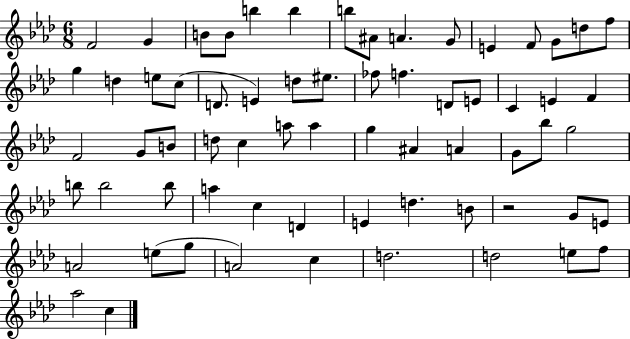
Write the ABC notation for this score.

X:1
T:
M:6/8
L:1/8
K:Ab
F4 G2 | =B =B =b2 =b2 | =b ^A =A3 G | =E2 F G =d f |
g2 =d2 =e (c | =D3/2 =E2) =d ^e3/2 | _f =f3 =D =E | C2 =E2 F2 |
F4 G =B | =d c2 =a =a2 | g2 ^A2 =A2 | G b g4 |
=b =b4 =b | =a2 c2 =D2 | =E2 =d3 =B | z4 G =E |
=A4 (=e g | =A4) c2 | =d6 | =d4 =e f |
a4 c2 |]